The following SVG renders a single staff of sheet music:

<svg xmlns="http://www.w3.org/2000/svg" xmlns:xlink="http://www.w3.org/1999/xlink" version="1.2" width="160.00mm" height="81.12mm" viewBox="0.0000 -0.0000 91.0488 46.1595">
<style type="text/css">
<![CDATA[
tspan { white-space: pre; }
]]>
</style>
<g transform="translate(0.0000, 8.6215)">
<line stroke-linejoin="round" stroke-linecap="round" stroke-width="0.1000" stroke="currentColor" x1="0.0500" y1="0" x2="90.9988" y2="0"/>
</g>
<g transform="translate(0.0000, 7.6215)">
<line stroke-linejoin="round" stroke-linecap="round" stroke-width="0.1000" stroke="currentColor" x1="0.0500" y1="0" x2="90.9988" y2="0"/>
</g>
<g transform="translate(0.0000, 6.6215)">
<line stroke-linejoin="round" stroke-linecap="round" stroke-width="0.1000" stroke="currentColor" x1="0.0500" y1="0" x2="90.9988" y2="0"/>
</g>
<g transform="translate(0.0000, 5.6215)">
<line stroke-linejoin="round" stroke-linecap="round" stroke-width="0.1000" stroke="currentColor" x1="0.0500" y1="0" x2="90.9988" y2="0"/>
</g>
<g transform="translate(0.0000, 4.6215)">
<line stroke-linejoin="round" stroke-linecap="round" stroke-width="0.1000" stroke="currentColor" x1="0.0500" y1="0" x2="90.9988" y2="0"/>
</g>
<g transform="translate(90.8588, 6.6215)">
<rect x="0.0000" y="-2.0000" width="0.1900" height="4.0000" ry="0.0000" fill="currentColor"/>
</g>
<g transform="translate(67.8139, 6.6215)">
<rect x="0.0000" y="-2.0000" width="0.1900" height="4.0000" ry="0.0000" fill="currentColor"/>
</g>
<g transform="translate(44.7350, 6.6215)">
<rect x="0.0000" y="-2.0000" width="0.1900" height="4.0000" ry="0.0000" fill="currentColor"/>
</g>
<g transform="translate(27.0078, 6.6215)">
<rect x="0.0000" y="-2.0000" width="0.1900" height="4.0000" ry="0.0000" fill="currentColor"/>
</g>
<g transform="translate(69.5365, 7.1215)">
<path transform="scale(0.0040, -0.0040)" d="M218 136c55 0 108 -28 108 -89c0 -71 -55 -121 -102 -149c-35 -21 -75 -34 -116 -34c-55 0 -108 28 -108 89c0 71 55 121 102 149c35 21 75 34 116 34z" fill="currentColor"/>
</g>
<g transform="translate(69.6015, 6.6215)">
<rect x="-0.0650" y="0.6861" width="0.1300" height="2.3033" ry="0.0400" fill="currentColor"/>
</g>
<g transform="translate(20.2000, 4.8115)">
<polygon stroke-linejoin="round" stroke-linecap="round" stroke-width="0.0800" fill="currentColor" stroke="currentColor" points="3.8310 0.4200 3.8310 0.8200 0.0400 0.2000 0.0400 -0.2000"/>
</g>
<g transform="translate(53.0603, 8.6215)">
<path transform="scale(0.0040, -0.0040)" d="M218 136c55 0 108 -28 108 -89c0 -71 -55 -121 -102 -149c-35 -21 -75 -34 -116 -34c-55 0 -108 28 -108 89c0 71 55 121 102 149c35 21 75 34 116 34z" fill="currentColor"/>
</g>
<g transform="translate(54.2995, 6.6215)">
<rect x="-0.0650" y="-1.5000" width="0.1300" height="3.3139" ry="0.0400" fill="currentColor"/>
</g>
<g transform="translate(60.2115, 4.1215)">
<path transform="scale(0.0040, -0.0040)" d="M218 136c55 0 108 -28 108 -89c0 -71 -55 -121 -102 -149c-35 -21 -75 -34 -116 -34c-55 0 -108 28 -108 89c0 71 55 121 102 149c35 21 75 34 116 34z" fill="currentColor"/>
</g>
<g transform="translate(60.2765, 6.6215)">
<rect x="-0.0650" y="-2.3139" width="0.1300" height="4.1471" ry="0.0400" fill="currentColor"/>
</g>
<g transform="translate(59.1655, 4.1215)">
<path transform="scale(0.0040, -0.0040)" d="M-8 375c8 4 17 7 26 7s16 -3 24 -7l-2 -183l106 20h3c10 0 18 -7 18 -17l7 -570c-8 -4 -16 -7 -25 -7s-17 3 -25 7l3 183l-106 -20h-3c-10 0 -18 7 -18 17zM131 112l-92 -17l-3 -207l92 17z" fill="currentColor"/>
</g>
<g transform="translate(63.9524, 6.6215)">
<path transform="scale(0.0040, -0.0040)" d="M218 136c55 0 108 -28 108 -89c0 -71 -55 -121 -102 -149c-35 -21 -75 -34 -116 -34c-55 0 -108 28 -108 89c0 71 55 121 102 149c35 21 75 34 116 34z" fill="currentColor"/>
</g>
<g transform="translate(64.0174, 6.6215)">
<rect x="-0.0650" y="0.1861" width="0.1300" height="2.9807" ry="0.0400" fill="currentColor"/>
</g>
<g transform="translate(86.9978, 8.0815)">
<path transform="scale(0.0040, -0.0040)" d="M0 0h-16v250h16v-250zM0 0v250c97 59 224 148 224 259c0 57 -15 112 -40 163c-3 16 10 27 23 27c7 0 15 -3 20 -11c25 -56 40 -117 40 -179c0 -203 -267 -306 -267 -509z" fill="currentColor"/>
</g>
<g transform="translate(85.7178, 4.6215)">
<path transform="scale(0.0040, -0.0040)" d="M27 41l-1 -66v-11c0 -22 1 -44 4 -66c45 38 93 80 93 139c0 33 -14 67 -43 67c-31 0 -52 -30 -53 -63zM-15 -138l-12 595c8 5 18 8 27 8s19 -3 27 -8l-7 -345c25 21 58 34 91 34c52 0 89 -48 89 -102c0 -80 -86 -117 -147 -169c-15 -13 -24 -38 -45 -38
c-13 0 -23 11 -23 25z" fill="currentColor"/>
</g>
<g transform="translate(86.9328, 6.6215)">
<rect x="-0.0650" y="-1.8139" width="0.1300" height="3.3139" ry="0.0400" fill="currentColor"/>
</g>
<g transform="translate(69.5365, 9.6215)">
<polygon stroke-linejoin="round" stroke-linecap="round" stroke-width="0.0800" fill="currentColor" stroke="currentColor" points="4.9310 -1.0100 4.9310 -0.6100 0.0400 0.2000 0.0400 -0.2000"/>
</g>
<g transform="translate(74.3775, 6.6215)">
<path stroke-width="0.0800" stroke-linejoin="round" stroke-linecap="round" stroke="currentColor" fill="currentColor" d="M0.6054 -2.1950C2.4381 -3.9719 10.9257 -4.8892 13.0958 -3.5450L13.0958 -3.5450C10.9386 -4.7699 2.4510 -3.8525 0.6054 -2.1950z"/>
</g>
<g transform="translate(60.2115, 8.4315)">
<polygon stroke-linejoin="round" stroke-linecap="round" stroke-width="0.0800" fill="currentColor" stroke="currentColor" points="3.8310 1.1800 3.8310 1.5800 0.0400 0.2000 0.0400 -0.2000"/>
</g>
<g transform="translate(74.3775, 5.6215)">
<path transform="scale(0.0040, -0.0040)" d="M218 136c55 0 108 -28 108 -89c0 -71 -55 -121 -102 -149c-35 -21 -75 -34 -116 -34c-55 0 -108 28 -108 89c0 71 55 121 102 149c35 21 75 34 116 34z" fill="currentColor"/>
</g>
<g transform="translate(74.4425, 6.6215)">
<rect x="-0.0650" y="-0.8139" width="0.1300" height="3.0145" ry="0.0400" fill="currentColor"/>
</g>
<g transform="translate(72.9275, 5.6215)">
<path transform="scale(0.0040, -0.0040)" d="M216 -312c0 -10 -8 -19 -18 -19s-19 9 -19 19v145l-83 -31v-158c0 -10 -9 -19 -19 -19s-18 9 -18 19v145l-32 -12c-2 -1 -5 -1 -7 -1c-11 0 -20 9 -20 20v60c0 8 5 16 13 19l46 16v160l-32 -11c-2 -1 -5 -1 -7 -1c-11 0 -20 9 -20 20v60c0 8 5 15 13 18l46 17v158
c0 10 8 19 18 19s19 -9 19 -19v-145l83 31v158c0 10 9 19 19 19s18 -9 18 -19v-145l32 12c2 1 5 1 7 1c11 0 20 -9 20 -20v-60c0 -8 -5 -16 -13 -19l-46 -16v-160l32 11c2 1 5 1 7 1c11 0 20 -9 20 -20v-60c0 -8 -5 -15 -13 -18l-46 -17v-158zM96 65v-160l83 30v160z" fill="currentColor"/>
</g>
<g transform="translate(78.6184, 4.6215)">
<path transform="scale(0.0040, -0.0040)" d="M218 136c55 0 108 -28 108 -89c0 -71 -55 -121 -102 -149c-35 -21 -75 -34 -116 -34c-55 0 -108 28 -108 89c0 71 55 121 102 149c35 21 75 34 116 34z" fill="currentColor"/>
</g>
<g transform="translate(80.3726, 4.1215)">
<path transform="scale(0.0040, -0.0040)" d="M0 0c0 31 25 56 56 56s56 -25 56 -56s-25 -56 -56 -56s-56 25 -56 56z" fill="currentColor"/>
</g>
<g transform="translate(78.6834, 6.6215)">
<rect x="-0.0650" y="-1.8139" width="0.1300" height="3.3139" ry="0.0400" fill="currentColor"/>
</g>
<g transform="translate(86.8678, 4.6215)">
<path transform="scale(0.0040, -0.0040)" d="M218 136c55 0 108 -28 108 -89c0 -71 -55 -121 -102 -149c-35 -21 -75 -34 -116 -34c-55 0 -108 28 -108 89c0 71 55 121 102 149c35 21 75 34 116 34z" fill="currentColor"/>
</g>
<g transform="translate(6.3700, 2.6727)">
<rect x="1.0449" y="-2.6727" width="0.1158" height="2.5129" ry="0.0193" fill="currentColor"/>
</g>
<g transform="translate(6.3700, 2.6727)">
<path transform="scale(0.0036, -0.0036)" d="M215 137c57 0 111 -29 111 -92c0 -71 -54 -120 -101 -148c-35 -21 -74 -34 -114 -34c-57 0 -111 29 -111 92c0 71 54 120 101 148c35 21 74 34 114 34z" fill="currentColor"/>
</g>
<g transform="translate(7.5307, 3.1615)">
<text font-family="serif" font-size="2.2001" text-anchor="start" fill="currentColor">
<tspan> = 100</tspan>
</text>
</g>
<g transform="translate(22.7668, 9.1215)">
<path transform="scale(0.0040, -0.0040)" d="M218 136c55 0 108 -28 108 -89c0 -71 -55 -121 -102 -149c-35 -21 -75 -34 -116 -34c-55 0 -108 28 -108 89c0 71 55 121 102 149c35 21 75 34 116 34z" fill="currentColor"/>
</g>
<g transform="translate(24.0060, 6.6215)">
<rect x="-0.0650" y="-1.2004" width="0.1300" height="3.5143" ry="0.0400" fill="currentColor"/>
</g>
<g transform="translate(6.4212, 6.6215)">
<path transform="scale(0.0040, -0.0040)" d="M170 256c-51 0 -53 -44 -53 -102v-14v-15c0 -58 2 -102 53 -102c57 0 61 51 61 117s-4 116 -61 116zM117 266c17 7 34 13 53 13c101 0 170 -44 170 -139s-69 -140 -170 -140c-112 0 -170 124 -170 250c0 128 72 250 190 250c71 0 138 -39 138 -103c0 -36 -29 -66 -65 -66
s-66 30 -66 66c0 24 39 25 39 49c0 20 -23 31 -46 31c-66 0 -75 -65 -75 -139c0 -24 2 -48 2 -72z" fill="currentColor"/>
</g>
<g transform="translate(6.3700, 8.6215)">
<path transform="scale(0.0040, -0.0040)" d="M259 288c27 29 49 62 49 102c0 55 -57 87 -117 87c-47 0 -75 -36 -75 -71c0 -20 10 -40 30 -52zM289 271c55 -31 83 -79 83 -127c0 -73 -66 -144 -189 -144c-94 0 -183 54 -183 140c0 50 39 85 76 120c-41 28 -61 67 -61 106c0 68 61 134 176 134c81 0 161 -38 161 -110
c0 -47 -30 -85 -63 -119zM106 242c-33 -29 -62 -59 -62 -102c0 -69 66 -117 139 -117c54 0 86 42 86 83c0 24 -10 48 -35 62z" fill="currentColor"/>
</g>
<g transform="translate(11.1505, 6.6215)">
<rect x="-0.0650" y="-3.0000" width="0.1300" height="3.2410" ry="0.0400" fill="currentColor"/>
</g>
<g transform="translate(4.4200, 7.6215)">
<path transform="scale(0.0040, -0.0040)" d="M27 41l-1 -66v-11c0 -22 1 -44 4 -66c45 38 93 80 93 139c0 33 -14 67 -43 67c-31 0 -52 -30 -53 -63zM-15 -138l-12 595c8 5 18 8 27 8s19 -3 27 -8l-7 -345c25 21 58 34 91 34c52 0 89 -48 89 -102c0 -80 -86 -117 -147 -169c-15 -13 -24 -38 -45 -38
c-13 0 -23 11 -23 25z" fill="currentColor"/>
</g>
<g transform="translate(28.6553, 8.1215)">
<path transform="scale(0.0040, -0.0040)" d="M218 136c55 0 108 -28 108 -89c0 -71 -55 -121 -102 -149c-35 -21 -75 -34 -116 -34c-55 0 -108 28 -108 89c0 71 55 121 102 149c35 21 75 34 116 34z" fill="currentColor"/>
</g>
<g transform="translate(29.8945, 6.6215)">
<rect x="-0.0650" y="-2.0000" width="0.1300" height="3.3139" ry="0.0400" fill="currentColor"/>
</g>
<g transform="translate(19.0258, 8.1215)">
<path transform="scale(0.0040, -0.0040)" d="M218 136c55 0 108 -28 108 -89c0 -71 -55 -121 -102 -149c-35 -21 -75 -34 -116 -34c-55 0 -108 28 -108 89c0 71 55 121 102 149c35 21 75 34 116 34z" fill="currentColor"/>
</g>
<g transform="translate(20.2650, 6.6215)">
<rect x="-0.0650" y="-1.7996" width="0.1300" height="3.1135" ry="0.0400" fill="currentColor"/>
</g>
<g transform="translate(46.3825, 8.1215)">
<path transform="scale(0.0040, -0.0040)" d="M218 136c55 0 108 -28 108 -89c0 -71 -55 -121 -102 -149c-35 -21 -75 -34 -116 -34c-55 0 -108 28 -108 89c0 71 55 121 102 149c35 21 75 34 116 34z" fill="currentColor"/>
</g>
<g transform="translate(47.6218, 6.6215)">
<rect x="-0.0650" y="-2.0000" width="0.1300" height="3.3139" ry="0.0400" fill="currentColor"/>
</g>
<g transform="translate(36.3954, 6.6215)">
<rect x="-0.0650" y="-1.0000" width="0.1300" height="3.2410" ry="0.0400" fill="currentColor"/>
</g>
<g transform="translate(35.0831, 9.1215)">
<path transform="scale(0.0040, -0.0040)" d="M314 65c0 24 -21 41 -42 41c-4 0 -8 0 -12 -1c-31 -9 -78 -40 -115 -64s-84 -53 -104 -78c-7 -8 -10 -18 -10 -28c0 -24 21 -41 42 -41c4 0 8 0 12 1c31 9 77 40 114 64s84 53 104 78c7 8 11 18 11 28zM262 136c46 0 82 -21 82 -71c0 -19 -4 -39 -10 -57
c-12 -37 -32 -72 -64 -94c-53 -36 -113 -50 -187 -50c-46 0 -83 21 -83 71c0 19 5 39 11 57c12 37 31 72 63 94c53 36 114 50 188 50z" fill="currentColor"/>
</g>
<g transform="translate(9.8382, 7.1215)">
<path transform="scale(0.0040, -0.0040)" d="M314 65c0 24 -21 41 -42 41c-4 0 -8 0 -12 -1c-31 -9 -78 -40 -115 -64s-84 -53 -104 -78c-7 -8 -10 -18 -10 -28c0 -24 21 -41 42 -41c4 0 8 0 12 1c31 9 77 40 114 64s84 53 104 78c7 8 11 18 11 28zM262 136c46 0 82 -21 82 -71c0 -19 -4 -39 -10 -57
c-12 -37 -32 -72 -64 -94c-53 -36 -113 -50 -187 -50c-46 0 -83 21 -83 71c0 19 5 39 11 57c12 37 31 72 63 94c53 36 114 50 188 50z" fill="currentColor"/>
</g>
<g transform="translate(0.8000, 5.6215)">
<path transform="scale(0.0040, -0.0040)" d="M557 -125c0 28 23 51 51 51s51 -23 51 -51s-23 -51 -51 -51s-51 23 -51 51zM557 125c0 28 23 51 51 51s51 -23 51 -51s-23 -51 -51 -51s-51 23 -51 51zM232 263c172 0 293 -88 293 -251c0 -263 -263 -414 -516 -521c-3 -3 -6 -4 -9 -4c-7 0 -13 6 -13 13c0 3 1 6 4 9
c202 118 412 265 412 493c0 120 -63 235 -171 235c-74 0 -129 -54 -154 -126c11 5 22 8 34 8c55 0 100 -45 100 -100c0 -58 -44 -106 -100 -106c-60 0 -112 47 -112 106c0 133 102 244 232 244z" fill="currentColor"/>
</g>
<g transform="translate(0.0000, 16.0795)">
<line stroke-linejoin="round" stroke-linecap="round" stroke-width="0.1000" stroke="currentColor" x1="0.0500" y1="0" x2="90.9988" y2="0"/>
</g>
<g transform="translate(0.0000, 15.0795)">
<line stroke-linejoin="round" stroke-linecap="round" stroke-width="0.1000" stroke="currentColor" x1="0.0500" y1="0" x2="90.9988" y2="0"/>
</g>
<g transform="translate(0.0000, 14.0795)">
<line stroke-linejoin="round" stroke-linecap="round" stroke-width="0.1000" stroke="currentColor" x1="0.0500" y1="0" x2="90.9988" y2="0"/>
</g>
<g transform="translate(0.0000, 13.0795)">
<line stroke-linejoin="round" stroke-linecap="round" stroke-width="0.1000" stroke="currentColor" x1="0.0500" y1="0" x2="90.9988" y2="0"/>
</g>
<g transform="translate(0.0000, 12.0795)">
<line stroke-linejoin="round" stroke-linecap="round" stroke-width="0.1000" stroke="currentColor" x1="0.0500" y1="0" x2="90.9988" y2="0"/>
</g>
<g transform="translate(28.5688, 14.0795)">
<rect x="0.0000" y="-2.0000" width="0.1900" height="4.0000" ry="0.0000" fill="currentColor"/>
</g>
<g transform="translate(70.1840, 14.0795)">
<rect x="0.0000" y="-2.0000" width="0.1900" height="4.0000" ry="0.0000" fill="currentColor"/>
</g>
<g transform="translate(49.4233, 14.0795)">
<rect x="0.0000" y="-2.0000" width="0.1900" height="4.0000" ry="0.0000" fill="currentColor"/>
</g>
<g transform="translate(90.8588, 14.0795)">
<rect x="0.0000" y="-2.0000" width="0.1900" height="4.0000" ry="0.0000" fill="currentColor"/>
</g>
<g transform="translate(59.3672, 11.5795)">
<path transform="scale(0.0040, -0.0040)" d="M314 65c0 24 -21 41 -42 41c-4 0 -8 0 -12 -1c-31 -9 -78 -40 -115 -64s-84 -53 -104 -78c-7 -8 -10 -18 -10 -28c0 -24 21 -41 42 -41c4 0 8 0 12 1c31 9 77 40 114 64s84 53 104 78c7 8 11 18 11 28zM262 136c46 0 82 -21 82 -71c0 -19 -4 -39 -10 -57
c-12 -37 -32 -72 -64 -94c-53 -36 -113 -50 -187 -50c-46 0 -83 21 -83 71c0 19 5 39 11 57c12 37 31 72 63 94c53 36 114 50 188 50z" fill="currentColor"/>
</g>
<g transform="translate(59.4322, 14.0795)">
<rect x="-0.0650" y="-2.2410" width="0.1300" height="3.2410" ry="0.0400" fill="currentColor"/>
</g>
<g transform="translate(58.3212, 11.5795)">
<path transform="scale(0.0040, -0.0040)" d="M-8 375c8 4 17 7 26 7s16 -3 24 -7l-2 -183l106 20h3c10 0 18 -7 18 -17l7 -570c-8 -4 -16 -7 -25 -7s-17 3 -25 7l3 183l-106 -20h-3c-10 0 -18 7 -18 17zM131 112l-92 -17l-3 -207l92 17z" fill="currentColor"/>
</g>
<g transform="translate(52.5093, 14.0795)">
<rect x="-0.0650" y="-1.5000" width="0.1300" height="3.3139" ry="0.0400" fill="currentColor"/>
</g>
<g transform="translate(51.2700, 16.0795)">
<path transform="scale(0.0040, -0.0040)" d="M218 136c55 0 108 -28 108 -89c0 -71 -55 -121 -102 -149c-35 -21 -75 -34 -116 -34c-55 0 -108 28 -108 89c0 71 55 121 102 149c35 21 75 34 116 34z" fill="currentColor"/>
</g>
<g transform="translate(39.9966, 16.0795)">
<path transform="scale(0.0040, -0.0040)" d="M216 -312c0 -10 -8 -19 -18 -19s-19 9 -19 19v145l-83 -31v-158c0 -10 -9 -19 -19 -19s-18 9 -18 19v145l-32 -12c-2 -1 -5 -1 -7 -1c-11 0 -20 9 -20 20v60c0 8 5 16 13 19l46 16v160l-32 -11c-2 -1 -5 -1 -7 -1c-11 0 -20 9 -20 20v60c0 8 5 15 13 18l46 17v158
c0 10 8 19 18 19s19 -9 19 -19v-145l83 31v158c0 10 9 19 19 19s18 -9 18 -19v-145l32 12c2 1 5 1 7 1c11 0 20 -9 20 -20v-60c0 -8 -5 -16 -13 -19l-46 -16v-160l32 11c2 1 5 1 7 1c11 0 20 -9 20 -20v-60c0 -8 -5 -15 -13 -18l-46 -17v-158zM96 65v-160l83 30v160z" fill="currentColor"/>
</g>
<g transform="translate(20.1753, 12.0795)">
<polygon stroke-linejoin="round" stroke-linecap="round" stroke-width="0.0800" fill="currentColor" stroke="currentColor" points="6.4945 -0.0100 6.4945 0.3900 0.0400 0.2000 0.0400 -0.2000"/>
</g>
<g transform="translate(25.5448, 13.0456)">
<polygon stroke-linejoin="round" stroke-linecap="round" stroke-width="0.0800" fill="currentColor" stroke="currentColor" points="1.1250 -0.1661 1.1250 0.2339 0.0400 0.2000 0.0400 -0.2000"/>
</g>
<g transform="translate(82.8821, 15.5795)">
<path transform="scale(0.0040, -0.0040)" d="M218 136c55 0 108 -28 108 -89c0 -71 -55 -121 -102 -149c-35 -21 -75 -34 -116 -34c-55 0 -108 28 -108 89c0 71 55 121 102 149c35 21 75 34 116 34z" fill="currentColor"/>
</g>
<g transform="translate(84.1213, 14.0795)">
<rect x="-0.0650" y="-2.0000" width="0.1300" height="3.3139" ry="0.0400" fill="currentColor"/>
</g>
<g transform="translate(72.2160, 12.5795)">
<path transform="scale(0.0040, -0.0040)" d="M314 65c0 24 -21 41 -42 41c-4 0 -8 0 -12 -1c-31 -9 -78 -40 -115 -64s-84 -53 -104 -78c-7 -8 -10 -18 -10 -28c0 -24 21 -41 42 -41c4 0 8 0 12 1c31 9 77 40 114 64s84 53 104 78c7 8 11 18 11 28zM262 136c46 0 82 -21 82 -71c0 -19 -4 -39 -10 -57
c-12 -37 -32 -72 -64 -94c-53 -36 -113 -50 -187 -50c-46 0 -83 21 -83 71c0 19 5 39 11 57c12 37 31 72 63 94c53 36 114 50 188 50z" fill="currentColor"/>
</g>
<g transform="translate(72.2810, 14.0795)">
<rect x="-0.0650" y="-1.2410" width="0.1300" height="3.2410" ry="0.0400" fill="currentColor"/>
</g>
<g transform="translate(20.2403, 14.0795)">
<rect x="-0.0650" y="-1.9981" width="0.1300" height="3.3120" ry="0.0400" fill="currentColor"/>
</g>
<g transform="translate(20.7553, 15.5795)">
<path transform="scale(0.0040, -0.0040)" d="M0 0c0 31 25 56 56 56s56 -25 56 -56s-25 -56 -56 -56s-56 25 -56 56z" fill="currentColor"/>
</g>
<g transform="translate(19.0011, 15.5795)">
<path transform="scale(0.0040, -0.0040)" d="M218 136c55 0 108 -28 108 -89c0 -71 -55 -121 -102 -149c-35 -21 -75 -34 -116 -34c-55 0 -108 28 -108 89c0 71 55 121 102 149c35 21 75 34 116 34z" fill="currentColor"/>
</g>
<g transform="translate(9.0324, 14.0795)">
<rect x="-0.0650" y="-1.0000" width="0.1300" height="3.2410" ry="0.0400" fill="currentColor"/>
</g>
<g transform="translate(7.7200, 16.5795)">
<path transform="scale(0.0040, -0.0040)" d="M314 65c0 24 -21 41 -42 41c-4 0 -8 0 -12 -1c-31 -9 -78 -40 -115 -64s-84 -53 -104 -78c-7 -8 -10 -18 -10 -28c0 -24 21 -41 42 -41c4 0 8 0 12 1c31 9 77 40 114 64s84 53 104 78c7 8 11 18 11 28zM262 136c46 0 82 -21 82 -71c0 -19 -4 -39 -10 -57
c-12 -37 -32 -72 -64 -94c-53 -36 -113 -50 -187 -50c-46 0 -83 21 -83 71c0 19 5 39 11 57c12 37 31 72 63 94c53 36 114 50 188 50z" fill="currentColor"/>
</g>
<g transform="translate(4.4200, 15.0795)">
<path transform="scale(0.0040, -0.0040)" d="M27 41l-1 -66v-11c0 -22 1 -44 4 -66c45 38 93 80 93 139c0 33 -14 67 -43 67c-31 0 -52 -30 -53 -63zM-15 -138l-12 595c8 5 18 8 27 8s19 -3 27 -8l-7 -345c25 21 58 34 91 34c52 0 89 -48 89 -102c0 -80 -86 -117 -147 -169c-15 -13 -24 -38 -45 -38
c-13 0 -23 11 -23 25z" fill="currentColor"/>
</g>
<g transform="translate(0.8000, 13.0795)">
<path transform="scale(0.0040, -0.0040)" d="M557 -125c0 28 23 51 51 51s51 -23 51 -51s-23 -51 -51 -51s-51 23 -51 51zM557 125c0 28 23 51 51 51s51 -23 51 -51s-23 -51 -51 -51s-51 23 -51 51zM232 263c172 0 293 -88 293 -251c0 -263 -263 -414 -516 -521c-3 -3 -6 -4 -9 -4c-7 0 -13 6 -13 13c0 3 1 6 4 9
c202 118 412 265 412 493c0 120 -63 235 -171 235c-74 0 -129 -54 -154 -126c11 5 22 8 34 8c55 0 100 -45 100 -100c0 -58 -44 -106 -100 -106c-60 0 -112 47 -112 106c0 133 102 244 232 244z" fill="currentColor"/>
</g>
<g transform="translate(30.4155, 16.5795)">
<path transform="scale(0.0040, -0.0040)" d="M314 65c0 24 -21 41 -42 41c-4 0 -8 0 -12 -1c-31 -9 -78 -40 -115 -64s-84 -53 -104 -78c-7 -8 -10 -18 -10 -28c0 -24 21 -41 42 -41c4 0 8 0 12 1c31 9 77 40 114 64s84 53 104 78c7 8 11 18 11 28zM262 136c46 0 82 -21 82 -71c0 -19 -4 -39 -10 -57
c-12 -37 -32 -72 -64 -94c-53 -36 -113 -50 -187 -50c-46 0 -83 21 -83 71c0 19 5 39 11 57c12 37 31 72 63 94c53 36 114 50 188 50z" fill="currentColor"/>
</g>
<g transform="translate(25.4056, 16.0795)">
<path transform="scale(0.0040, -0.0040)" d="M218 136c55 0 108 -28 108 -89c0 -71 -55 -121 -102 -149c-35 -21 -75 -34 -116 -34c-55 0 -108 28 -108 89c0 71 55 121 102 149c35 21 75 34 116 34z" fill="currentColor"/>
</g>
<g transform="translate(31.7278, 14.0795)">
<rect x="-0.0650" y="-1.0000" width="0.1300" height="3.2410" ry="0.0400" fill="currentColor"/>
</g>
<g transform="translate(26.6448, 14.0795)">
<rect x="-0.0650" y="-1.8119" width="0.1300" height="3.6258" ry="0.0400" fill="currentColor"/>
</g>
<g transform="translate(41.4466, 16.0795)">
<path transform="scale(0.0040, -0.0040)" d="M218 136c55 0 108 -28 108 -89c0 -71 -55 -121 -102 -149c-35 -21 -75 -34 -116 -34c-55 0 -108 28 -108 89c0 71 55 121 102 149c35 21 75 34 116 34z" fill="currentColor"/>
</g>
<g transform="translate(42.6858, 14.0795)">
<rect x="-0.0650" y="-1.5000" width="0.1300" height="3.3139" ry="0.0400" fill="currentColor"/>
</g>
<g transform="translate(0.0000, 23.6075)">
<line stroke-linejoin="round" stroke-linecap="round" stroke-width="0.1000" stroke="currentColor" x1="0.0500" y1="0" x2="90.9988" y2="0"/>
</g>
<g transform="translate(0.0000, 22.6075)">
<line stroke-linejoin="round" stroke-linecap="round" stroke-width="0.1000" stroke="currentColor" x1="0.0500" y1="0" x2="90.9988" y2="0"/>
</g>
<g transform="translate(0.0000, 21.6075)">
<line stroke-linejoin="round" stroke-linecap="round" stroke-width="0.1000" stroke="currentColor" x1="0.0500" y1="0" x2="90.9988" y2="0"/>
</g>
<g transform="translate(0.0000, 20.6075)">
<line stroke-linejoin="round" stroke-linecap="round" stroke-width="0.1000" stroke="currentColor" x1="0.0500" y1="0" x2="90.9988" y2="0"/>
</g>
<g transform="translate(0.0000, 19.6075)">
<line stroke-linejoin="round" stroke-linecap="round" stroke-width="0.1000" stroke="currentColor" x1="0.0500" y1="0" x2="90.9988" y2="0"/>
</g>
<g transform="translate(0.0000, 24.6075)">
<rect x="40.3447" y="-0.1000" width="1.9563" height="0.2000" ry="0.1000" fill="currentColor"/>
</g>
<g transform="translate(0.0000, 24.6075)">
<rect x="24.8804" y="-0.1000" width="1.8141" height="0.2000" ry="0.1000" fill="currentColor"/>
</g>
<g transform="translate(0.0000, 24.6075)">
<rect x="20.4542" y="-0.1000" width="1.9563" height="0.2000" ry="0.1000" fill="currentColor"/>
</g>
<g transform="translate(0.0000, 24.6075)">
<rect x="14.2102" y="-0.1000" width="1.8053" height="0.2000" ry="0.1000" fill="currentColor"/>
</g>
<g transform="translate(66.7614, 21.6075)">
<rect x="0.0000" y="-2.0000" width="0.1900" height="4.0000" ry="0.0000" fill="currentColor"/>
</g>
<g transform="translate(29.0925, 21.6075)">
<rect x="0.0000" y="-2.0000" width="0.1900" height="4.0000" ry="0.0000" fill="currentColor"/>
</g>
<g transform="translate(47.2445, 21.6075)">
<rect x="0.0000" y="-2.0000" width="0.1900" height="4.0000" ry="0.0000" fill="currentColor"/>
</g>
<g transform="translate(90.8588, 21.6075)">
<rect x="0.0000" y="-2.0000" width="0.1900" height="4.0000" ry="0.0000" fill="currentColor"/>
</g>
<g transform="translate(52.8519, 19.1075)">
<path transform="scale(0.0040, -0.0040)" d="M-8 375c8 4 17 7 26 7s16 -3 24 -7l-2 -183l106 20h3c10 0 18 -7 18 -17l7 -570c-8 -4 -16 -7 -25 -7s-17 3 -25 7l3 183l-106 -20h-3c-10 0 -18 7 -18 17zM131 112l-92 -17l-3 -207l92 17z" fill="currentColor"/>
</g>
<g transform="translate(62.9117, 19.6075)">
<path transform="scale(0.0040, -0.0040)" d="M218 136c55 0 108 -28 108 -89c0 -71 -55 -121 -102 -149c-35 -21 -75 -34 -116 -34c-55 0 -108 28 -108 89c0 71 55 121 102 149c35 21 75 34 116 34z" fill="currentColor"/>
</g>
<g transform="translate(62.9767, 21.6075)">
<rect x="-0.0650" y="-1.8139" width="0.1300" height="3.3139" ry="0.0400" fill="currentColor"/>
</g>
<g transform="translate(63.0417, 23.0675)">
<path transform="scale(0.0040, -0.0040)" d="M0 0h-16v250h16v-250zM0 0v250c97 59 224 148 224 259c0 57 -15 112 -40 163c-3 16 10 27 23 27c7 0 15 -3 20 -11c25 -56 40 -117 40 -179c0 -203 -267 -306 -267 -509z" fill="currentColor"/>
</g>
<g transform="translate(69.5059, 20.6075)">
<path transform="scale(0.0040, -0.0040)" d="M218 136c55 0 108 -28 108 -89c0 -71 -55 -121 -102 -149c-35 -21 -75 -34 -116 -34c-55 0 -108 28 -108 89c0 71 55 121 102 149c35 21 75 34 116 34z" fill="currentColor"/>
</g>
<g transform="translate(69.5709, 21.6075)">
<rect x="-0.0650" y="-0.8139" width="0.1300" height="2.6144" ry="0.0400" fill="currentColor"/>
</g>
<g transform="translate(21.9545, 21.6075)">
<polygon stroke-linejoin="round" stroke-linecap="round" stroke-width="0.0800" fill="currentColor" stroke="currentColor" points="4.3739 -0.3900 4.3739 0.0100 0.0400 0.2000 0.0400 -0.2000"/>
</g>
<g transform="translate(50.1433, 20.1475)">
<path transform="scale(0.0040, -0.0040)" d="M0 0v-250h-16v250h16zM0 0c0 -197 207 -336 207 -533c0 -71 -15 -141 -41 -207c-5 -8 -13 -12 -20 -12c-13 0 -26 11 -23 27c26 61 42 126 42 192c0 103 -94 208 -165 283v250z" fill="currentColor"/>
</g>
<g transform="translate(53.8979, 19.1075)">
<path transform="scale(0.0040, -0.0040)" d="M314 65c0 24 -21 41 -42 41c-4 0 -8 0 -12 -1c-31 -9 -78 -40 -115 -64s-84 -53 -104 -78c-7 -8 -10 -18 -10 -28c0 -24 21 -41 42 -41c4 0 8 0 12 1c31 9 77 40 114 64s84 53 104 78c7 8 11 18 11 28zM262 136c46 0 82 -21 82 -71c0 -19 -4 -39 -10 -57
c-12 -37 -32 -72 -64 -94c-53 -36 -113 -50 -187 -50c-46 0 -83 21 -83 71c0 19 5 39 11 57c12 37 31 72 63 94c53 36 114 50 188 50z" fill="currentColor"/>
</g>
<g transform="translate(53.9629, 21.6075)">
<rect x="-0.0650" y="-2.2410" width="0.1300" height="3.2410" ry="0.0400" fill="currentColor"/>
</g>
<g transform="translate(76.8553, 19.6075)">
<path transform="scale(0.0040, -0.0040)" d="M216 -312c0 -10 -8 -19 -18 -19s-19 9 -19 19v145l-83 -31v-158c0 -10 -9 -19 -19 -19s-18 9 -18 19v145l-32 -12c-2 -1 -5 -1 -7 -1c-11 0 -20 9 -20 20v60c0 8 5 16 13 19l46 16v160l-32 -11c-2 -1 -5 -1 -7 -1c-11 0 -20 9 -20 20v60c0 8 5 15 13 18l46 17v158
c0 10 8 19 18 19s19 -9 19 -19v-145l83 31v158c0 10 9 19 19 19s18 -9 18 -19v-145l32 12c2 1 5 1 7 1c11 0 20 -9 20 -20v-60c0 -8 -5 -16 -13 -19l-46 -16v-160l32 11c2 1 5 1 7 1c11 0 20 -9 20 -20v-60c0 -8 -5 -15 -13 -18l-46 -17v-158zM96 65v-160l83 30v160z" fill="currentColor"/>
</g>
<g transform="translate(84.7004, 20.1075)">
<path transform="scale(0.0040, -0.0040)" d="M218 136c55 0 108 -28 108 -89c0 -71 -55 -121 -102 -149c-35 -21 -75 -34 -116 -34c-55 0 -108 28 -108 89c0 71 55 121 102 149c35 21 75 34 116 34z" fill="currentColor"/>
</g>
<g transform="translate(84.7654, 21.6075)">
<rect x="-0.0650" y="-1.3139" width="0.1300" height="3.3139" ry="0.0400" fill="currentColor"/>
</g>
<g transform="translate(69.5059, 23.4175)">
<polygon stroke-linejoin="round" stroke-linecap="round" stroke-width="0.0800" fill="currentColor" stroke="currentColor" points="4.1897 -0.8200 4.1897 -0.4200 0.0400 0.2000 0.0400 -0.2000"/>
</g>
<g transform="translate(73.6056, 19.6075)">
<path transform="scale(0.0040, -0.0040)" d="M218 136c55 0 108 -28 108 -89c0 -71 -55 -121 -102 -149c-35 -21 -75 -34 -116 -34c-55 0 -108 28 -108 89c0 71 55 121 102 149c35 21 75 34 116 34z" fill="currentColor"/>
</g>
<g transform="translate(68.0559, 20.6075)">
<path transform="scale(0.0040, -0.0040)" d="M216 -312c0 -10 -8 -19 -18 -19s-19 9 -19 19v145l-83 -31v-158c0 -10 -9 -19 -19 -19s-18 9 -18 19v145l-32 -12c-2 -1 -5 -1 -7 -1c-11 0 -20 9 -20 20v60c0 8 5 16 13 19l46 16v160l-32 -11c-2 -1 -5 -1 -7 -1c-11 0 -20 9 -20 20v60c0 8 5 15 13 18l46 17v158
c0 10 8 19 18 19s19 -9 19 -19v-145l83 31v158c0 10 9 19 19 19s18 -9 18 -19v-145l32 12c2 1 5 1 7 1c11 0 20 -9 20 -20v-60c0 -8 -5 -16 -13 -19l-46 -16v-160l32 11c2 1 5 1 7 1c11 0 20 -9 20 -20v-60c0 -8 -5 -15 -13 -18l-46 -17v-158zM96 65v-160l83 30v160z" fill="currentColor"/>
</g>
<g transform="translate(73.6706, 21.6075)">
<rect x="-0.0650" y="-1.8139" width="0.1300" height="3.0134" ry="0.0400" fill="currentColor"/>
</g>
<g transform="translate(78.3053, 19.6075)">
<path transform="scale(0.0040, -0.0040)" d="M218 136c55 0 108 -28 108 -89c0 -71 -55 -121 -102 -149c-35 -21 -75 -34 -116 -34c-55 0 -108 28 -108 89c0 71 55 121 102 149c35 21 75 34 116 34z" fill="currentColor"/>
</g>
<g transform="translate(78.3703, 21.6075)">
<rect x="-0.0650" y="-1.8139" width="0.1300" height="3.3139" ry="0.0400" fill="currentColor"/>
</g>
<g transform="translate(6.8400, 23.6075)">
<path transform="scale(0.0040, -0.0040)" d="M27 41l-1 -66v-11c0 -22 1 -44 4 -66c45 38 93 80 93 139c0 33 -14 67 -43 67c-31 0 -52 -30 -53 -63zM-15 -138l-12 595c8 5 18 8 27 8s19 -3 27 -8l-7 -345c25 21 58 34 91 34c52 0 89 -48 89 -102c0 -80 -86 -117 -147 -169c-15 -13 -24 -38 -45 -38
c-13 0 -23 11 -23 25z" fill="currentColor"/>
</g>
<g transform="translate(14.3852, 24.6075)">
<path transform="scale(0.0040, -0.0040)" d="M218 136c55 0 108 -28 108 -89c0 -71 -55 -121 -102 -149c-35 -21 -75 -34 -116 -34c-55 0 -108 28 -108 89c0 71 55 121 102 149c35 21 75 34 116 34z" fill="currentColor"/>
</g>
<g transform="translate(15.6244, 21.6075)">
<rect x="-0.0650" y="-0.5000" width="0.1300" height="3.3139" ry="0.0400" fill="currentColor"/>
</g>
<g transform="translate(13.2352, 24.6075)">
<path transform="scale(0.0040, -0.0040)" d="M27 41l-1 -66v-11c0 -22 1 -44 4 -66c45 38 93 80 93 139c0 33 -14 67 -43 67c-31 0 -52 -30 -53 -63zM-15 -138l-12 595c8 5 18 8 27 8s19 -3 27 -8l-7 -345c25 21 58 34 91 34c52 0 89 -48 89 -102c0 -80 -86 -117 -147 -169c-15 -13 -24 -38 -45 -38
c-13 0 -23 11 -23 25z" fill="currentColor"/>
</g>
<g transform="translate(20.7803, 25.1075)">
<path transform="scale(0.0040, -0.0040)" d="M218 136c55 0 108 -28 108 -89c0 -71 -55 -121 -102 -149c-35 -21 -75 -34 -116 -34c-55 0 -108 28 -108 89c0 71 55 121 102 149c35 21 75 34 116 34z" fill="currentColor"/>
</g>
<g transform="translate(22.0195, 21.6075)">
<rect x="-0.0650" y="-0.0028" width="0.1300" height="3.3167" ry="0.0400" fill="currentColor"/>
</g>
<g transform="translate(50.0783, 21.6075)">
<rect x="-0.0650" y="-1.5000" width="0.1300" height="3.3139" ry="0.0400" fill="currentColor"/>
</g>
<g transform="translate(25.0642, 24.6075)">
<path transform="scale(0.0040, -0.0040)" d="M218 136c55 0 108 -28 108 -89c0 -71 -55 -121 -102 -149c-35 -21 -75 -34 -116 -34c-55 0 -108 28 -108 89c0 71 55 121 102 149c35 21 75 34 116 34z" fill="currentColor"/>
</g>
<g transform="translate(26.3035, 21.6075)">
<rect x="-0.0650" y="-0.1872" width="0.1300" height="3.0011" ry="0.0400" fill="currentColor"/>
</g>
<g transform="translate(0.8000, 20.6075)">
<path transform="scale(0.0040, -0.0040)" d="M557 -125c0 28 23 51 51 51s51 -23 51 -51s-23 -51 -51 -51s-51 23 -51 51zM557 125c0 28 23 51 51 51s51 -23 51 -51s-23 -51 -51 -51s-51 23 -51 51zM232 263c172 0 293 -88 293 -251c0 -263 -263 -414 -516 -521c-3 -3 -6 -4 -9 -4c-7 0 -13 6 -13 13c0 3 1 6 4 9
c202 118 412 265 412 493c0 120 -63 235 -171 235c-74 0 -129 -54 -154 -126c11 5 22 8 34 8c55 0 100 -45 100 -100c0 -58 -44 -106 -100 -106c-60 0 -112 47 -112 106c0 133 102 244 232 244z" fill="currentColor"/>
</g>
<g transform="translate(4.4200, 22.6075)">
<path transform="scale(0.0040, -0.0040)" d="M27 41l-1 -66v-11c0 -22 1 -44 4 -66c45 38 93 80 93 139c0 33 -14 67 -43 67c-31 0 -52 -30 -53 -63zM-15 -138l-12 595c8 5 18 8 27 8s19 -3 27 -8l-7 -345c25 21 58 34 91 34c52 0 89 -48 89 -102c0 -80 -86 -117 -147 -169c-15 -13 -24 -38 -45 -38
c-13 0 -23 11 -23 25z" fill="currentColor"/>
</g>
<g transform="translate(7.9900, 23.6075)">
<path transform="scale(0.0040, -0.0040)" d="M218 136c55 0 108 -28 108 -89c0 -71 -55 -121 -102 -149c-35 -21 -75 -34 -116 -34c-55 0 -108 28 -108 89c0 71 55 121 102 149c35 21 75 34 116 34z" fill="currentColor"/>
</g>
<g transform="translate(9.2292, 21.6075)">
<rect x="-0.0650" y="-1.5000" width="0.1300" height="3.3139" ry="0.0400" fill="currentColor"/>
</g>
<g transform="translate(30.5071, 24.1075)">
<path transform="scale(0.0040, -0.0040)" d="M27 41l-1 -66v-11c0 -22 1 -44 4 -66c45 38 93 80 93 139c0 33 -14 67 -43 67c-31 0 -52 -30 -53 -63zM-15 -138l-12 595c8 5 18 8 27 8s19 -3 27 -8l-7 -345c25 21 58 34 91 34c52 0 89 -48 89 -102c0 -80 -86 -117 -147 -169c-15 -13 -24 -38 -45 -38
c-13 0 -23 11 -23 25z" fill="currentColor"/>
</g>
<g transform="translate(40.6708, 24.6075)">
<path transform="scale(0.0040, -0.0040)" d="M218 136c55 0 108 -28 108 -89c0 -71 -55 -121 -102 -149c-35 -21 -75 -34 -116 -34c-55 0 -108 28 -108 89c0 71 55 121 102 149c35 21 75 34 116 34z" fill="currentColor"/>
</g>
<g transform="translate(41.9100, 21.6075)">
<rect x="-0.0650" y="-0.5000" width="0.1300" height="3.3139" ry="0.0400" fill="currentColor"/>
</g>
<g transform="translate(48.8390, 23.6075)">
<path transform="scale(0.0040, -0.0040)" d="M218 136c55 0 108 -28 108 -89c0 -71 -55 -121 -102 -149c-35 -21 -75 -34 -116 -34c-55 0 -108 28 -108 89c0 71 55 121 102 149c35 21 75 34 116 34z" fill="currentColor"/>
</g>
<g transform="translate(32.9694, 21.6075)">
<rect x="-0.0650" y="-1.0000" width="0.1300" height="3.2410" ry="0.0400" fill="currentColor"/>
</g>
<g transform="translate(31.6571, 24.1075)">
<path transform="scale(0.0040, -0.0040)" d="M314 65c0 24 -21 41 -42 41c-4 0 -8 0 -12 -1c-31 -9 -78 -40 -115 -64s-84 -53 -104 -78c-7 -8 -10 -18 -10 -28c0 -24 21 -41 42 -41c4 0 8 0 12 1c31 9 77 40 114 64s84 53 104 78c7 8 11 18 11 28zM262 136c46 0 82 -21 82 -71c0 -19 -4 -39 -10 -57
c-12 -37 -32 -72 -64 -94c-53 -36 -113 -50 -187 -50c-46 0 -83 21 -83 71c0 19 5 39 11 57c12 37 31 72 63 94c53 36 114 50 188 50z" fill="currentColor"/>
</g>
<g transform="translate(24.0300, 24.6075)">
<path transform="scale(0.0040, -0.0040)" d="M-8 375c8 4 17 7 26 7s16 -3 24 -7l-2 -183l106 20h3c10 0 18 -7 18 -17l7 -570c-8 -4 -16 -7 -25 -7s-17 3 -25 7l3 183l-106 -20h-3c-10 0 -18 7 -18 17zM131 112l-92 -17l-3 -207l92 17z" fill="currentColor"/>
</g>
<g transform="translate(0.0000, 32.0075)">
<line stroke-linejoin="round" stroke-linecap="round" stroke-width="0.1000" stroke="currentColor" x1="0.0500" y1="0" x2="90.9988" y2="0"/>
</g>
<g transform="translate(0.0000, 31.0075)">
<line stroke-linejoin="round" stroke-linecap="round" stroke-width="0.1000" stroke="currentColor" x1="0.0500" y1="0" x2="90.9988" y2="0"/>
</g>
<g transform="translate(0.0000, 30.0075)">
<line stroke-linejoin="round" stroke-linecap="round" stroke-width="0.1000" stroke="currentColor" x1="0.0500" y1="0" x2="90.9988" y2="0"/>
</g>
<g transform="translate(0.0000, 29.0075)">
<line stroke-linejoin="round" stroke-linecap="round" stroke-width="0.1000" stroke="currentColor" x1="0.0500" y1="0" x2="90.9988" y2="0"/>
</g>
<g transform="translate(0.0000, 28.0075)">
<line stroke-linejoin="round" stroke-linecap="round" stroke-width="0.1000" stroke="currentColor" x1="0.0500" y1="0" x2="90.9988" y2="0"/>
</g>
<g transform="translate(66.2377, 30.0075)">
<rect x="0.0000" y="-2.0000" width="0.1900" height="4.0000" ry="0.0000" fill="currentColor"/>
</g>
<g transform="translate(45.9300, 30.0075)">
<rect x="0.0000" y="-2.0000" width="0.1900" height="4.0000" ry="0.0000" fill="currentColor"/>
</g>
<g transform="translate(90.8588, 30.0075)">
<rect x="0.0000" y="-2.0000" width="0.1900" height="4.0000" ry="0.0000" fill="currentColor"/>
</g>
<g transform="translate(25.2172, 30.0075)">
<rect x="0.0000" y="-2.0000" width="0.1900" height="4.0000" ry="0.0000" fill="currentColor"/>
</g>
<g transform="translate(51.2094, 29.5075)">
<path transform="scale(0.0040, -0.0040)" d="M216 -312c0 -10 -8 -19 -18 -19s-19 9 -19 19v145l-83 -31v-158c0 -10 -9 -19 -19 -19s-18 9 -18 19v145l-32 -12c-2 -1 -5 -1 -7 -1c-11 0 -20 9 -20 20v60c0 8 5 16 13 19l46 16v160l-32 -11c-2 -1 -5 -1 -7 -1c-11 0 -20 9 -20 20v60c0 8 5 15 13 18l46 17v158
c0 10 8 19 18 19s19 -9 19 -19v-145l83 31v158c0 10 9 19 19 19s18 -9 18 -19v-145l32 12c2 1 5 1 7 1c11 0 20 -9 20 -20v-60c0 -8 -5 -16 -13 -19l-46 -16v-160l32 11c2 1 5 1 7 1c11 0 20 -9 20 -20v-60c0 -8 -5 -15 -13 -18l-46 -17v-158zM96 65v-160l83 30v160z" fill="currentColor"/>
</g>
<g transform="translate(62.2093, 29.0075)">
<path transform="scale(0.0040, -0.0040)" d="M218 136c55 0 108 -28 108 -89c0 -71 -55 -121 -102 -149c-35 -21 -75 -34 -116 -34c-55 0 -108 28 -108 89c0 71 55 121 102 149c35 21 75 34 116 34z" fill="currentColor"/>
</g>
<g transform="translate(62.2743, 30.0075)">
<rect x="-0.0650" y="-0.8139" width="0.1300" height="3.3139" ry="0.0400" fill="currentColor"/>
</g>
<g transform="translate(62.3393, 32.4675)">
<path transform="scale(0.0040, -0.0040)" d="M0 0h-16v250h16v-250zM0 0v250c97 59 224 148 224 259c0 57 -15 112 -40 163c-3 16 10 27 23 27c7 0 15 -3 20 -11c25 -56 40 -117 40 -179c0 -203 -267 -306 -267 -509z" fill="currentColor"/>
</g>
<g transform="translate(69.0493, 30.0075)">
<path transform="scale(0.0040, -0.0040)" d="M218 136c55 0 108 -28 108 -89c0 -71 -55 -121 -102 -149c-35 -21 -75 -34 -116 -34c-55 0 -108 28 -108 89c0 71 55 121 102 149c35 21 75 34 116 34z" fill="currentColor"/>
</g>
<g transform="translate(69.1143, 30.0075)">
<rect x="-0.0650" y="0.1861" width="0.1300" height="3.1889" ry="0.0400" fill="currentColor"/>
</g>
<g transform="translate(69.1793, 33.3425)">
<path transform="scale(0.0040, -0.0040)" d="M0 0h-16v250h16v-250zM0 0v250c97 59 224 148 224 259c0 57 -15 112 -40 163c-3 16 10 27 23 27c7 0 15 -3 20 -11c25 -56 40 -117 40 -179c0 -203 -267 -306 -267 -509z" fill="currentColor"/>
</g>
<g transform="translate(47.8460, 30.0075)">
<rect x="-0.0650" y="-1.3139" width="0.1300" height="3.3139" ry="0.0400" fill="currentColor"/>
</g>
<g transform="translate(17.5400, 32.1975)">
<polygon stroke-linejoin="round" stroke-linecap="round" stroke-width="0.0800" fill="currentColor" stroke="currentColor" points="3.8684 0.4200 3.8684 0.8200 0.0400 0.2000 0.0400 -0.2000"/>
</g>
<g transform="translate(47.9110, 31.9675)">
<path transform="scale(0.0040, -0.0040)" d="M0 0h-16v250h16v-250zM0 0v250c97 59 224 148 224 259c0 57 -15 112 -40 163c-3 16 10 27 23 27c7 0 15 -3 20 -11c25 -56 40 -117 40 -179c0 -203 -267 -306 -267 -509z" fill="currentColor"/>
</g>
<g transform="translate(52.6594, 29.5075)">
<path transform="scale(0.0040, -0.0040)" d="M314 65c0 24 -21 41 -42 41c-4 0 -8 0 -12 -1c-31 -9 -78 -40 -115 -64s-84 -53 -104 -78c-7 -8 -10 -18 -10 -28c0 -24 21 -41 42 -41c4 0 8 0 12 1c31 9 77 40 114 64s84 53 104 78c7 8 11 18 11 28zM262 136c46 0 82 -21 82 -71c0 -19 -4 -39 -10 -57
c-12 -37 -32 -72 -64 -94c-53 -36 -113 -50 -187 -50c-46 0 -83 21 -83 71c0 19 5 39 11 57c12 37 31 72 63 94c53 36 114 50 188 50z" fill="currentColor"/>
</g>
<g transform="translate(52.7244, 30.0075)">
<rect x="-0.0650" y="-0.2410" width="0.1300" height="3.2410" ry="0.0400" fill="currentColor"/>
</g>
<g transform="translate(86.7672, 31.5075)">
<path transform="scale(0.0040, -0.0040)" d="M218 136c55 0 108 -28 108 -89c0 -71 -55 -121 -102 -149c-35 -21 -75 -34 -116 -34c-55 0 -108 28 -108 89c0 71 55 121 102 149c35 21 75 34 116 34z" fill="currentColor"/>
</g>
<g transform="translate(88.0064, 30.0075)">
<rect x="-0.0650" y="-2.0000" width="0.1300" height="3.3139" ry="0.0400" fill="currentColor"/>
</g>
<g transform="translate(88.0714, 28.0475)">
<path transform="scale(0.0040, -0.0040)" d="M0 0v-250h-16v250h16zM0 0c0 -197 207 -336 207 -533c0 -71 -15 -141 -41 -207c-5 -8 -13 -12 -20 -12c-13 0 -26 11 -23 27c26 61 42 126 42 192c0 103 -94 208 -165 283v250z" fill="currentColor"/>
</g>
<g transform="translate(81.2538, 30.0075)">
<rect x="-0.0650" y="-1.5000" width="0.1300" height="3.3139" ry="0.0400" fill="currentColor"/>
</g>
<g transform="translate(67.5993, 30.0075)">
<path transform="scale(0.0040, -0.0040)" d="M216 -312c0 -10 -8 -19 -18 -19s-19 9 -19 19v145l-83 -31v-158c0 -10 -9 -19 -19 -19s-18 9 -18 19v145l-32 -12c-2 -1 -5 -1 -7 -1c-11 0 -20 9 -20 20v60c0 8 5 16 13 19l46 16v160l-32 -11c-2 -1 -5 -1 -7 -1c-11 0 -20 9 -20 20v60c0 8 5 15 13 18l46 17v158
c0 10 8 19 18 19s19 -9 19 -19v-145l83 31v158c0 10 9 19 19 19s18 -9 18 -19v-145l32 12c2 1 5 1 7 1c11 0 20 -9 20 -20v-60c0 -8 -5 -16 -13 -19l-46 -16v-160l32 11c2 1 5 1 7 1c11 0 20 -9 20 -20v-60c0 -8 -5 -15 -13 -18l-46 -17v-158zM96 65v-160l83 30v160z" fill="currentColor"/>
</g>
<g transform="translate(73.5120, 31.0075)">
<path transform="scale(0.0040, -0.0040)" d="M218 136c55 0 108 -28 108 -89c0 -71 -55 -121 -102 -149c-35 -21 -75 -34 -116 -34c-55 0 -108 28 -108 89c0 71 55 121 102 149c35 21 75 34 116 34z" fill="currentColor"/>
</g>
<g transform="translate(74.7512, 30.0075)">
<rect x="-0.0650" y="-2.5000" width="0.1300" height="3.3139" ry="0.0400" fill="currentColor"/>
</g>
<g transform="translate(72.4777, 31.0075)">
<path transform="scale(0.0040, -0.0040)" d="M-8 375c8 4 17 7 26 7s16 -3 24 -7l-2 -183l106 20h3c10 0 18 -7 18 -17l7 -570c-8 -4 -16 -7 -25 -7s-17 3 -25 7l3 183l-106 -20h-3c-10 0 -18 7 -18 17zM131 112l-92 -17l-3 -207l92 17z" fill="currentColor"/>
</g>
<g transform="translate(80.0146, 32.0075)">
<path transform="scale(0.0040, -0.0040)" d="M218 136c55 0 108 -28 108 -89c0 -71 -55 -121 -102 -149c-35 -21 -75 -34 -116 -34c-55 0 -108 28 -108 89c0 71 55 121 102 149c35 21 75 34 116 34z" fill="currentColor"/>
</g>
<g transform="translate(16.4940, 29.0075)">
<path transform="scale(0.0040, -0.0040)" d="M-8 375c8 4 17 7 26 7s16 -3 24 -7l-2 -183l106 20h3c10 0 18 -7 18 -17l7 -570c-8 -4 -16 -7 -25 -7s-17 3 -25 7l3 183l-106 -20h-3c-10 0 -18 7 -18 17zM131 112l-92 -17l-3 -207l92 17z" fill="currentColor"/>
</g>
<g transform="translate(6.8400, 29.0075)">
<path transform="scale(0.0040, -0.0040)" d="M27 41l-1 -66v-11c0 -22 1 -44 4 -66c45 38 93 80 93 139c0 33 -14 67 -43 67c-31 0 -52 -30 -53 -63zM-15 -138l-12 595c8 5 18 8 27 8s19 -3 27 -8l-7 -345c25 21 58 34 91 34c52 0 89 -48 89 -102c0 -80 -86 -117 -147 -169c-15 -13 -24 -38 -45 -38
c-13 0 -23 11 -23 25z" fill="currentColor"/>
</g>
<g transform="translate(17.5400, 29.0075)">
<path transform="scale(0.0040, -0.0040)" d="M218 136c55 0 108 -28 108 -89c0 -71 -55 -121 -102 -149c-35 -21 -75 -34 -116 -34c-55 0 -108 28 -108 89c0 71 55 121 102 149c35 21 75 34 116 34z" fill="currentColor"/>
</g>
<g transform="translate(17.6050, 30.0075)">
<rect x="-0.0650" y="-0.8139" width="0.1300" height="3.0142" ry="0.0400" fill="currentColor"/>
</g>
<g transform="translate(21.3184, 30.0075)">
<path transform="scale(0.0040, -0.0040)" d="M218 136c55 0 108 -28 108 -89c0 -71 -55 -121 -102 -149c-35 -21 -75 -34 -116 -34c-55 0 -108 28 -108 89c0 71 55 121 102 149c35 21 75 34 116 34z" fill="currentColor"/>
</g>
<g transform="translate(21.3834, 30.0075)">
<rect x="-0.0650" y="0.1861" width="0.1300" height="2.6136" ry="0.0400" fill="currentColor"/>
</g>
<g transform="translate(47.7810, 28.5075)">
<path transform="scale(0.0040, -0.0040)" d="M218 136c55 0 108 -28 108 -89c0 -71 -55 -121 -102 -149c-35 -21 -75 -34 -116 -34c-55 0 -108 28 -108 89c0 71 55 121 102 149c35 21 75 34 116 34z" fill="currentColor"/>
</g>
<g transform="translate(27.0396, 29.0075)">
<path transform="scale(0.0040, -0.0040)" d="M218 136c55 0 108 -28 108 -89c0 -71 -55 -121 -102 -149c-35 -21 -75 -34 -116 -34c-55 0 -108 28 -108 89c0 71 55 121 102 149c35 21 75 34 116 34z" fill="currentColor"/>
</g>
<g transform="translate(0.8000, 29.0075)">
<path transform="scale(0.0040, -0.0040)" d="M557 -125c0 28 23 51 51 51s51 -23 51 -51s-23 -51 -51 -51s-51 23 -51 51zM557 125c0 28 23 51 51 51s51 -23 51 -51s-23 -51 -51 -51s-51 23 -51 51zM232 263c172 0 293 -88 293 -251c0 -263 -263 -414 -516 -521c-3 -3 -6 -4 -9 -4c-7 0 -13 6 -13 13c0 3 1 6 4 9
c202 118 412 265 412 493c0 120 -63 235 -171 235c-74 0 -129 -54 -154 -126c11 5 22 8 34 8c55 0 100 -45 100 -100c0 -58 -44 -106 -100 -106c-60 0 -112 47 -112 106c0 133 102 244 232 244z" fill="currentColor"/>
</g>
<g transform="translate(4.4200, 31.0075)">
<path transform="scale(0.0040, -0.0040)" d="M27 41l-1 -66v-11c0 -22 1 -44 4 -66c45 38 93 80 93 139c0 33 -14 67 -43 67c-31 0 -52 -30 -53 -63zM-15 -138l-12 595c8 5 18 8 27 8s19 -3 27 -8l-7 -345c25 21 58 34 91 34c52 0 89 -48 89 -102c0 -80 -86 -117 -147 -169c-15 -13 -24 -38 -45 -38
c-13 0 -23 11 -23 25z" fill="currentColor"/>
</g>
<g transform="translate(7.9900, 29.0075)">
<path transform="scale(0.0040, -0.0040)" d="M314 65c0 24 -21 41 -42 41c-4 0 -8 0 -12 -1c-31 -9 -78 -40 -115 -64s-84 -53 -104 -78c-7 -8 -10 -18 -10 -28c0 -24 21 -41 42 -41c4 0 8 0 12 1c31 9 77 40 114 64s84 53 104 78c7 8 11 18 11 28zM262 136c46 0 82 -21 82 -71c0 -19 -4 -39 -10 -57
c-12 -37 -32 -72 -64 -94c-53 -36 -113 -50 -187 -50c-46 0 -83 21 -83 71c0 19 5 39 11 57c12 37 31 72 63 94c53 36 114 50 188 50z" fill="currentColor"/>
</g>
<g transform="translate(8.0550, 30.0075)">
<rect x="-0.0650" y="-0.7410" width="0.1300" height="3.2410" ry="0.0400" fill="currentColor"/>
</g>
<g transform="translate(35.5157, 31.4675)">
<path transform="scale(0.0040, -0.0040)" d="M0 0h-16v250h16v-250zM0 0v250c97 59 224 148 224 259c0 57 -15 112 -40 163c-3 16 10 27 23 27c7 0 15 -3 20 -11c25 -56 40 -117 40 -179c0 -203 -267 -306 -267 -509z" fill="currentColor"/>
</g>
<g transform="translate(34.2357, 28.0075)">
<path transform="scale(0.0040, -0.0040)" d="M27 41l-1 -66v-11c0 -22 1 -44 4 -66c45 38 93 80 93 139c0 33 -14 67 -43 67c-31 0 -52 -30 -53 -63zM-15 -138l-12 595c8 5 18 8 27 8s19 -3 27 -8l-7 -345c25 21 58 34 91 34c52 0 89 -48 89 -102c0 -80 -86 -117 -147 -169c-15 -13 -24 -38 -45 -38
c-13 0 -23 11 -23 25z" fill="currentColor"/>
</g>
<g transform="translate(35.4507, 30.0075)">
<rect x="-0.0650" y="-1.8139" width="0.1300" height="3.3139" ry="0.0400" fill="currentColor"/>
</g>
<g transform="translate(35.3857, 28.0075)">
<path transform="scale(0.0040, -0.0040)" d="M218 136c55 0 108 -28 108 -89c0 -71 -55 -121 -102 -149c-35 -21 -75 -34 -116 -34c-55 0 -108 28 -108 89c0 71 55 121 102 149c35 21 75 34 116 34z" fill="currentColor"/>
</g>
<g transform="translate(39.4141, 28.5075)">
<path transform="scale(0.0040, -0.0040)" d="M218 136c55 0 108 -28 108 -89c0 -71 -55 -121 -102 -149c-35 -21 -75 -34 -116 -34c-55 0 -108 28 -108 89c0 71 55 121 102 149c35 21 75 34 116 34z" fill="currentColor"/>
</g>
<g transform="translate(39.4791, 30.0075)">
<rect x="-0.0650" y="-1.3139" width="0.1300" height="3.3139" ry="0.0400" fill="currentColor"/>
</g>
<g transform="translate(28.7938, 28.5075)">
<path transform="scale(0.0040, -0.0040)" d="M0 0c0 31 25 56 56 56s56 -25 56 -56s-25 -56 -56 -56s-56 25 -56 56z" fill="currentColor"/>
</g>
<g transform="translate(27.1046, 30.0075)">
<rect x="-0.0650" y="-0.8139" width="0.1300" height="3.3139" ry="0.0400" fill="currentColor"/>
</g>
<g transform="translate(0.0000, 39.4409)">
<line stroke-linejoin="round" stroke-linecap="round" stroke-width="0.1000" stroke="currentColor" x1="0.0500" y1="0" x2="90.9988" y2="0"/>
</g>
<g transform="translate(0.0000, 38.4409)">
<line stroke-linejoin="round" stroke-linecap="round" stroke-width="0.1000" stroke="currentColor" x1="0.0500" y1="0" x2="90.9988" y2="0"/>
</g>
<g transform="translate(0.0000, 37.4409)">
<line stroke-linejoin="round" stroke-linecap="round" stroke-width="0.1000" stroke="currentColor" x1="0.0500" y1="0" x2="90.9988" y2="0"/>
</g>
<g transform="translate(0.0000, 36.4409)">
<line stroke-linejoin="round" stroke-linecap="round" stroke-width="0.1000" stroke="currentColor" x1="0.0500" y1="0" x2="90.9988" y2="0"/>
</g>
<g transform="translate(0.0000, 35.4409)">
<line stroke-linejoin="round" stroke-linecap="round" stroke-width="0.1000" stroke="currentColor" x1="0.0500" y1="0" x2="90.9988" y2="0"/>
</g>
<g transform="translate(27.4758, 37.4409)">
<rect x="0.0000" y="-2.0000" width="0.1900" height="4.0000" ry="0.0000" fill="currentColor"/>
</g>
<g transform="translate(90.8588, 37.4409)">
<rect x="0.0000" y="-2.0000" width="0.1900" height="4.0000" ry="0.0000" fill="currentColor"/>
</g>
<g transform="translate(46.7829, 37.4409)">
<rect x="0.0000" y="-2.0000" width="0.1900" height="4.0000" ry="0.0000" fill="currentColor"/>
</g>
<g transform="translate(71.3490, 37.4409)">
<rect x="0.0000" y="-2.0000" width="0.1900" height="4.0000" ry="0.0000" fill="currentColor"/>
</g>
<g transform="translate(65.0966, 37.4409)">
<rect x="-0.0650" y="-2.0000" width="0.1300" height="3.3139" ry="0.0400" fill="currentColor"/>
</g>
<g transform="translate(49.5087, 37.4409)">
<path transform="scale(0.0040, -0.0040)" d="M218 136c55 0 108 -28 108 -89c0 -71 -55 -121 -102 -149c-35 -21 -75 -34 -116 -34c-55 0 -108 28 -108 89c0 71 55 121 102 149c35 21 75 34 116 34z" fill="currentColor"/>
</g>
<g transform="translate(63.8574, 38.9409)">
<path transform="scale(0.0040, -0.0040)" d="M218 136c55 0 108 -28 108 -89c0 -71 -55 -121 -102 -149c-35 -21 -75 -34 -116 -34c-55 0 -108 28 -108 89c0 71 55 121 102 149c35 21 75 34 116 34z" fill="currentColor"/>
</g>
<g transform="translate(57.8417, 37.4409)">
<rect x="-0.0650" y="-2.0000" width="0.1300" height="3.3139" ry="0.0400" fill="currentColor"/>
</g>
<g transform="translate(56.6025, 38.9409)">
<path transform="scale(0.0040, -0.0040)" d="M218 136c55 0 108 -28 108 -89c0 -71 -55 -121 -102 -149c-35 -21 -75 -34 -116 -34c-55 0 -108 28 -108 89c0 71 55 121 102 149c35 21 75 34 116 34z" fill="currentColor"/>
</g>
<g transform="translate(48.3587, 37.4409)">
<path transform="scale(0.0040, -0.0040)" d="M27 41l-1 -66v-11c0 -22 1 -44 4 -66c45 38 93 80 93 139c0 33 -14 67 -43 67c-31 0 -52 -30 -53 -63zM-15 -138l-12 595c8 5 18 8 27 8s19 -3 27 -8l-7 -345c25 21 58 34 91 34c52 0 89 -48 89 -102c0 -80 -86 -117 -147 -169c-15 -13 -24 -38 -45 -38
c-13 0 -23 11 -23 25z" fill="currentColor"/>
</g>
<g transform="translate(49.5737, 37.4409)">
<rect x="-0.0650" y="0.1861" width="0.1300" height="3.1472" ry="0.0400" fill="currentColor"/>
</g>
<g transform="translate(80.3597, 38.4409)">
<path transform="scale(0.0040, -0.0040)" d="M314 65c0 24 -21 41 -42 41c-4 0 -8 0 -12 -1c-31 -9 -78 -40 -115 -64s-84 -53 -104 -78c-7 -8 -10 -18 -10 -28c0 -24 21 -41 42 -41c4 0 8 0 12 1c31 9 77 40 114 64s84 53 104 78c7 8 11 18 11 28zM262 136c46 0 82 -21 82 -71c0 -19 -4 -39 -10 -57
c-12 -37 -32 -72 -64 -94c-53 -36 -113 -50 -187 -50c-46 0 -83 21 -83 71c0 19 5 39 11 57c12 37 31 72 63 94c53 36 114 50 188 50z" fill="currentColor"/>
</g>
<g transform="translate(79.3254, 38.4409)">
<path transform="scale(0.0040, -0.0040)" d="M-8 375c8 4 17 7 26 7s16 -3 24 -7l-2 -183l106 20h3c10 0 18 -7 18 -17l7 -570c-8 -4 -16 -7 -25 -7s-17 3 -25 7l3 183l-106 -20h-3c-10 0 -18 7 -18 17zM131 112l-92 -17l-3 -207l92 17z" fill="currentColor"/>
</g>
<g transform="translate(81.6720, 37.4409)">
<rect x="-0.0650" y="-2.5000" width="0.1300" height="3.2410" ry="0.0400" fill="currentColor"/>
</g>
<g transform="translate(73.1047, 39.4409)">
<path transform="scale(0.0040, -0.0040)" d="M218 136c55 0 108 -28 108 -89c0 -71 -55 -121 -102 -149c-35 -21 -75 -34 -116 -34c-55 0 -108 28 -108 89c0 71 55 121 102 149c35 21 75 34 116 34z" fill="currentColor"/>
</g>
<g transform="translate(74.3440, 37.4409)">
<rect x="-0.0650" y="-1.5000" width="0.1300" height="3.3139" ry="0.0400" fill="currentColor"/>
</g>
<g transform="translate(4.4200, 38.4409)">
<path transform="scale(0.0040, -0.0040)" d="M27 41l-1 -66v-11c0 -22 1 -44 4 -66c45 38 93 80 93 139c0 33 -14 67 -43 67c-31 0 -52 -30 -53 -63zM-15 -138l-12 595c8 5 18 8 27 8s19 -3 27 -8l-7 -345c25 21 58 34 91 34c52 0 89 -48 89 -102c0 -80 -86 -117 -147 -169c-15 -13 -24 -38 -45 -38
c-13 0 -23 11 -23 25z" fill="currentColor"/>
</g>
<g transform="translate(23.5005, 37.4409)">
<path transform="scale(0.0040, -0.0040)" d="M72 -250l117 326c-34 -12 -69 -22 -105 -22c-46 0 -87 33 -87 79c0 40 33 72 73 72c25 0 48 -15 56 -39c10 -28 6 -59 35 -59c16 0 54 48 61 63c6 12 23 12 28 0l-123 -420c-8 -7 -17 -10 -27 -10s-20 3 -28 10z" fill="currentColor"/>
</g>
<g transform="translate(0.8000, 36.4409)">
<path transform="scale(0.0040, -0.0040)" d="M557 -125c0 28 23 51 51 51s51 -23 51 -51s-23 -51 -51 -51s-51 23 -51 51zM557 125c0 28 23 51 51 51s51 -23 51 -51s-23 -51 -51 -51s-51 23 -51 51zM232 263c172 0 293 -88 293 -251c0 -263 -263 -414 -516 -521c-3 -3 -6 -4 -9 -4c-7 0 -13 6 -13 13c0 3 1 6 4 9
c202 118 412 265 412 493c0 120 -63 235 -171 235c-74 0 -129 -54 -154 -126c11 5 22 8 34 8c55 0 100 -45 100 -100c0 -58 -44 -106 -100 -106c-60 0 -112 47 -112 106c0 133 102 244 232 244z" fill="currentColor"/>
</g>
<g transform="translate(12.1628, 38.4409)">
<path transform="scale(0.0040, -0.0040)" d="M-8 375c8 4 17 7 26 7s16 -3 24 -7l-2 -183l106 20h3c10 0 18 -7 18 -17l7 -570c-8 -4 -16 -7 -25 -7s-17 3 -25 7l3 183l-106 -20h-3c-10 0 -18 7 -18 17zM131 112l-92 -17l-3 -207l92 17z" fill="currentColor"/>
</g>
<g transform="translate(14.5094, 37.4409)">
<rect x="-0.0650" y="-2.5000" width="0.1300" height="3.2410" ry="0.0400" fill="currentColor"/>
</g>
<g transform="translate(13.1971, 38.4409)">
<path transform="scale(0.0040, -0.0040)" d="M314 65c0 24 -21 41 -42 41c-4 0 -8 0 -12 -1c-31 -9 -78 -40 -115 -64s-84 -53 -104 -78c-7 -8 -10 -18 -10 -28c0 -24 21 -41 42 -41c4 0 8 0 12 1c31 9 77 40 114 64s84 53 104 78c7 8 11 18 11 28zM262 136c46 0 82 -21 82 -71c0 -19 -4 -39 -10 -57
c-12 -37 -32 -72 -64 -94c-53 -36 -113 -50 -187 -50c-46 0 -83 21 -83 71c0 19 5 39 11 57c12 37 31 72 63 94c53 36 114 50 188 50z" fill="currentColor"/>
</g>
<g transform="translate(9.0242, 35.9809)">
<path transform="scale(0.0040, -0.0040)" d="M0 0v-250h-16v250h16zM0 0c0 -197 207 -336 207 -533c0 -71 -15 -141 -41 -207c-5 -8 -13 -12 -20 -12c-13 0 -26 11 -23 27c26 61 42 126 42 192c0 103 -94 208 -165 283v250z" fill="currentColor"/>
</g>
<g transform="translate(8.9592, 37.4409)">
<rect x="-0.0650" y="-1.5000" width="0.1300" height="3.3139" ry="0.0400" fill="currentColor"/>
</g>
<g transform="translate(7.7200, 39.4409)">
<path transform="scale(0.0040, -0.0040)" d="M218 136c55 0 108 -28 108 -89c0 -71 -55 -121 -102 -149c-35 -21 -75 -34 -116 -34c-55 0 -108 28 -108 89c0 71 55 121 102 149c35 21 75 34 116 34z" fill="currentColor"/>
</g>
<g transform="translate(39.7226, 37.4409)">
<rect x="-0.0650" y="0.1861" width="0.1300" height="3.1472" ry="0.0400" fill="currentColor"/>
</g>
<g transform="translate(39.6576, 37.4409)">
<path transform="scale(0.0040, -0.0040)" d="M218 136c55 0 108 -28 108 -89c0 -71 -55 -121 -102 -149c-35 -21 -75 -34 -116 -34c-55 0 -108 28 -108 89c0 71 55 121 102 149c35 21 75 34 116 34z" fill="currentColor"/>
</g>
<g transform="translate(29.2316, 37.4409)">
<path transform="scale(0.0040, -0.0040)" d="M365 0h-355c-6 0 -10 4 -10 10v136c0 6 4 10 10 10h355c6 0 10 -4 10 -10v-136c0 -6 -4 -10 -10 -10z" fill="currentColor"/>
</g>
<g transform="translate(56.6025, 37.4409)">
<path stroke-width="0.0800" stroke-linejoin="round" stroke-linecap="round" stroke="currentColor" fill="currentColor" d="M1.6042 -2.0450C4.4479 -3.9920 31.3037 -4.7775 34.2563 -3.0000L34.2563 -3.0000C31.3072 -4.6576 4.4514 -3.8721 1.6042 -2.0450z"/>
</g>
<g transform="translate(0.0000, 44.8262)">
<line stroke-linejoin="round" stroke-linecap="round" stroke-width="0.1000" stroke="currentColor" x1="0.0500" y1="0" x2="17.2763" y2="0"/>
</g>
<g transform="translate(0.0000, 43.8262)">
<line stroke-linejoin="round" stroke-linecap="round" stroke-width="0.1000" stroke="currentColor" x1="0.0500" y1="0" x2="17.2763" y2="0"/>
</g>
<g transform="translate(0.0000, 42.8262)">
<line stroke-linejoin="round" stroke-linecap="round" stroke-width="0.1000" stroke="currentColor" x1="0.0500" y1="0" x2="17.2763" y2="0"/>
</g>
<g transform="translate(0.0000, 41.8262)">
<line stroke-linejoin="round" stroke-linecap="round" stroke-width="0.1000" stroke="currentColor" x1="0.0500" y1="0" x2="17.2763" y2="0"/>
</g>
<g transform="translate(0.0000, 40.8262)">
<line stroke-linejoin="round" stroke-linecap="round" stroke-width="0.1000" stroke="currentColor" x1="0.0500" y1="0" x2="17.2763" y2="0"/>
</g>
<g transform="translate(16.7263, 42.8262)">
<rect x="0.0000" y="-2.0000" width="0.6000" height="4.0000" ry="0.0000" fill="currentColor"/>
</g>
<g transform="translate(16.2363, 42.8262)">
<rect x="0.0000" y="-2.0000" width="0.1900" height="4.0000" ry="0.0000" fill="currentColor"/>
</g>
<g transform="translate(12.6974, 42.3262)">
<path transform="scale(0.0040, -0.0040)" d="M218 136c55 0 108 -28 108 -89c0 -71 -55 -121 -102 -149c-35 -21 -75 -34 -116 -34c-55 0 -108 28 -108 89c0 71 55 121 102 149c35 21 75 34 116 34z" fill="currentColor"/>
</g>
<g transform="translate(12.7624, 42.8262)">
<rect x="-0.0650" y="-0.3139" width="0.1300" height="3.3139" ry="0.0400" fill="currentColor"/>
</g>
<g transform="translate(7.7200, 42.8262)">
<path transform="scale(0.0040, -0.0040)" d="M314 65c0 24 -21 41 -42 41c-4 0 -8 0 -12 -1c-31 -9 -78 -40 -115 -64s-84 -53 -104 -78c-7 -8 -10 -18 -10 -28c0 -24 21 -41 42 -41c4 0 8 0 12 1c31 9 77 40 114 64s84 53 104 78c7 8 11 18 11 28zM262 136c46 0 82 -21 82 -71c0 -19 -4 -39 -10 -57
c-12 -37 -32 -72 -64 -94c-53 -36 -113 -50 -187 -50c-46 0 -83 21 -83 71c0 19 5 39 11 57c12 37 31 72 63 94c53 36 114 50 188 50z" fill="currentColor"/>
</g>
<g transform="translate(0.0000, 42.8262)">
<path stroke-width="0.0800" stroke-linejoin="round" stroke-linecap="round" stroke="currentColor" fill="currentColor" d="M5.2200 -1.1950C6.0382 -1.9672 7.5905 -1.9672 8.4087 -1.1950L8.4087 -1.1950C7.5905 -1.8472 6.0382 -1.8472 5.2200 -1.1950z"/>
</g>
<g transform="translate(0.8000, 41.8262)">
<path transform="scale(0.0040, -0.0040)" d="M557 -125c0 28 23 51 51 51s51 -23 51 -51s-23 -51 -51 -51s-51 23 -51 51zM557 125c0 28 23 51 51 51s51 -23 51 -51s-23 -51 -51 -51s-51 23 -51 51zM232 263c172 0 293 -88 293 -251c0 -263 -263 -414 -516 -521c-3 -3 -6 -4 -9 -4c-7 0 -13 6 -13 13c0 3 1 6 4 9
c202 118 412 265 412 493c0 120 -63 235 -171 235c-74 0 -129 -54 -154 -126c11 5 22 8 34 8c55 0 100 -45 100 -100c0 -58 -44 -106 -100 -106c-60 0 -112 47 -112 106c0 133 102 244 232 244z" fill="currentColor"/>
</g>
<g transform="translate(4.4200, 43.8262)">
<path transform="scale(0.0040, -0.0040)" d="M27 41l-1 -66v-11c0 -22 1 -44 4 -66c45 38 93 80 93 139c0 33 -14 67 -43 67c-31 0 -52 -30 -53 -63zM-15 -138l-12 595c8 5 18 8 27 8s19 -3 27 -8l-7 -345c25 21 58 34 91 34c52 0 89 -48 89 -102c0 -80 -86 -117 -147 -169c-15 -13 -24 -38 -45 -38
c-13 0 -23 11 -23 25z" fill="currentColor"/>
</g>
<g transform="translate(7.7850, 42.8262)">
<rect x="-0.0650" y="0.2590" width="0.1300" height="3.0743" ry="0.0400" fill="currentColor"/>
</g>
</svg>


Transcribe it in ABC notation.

X:1
T:
M:6/8
L:1/8
Q:1/4=100
K:F clef=bass
C,4 A,, F,, | A,,2 F,,4 | A,,2 G,,2 =B, D, | C, (^F, A,3 _A,) |
F,,4 A,,3/2 G,,/2 | F,,4 ^G,,2 | G,,2 =B,4 | G,4 A,,2 |
_G,,2 _E,,2 D,, =E,, | _F,,4 E,,2 | G,, =B,4 A, | ^F, A, ^A,2 G,2 |
_F,4 =F, D, | F,3 _A, G,2 | G, ^E,4 F, | ^D, =B,,2 G,,2 A,, |
G,, =B,,4 z | z4 D,2 | _D,2 (A,,2 A,,2 | G,,2 =B,,4 |
D,4) E,2 |]